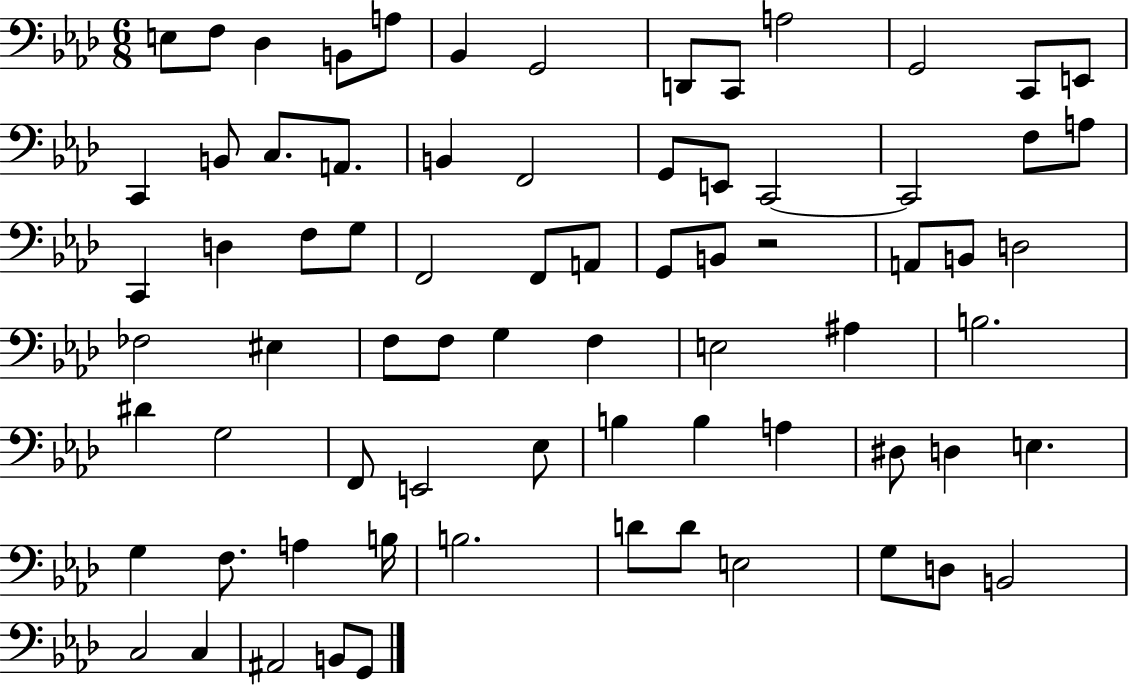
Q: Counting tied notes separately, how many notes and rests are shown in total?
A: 74